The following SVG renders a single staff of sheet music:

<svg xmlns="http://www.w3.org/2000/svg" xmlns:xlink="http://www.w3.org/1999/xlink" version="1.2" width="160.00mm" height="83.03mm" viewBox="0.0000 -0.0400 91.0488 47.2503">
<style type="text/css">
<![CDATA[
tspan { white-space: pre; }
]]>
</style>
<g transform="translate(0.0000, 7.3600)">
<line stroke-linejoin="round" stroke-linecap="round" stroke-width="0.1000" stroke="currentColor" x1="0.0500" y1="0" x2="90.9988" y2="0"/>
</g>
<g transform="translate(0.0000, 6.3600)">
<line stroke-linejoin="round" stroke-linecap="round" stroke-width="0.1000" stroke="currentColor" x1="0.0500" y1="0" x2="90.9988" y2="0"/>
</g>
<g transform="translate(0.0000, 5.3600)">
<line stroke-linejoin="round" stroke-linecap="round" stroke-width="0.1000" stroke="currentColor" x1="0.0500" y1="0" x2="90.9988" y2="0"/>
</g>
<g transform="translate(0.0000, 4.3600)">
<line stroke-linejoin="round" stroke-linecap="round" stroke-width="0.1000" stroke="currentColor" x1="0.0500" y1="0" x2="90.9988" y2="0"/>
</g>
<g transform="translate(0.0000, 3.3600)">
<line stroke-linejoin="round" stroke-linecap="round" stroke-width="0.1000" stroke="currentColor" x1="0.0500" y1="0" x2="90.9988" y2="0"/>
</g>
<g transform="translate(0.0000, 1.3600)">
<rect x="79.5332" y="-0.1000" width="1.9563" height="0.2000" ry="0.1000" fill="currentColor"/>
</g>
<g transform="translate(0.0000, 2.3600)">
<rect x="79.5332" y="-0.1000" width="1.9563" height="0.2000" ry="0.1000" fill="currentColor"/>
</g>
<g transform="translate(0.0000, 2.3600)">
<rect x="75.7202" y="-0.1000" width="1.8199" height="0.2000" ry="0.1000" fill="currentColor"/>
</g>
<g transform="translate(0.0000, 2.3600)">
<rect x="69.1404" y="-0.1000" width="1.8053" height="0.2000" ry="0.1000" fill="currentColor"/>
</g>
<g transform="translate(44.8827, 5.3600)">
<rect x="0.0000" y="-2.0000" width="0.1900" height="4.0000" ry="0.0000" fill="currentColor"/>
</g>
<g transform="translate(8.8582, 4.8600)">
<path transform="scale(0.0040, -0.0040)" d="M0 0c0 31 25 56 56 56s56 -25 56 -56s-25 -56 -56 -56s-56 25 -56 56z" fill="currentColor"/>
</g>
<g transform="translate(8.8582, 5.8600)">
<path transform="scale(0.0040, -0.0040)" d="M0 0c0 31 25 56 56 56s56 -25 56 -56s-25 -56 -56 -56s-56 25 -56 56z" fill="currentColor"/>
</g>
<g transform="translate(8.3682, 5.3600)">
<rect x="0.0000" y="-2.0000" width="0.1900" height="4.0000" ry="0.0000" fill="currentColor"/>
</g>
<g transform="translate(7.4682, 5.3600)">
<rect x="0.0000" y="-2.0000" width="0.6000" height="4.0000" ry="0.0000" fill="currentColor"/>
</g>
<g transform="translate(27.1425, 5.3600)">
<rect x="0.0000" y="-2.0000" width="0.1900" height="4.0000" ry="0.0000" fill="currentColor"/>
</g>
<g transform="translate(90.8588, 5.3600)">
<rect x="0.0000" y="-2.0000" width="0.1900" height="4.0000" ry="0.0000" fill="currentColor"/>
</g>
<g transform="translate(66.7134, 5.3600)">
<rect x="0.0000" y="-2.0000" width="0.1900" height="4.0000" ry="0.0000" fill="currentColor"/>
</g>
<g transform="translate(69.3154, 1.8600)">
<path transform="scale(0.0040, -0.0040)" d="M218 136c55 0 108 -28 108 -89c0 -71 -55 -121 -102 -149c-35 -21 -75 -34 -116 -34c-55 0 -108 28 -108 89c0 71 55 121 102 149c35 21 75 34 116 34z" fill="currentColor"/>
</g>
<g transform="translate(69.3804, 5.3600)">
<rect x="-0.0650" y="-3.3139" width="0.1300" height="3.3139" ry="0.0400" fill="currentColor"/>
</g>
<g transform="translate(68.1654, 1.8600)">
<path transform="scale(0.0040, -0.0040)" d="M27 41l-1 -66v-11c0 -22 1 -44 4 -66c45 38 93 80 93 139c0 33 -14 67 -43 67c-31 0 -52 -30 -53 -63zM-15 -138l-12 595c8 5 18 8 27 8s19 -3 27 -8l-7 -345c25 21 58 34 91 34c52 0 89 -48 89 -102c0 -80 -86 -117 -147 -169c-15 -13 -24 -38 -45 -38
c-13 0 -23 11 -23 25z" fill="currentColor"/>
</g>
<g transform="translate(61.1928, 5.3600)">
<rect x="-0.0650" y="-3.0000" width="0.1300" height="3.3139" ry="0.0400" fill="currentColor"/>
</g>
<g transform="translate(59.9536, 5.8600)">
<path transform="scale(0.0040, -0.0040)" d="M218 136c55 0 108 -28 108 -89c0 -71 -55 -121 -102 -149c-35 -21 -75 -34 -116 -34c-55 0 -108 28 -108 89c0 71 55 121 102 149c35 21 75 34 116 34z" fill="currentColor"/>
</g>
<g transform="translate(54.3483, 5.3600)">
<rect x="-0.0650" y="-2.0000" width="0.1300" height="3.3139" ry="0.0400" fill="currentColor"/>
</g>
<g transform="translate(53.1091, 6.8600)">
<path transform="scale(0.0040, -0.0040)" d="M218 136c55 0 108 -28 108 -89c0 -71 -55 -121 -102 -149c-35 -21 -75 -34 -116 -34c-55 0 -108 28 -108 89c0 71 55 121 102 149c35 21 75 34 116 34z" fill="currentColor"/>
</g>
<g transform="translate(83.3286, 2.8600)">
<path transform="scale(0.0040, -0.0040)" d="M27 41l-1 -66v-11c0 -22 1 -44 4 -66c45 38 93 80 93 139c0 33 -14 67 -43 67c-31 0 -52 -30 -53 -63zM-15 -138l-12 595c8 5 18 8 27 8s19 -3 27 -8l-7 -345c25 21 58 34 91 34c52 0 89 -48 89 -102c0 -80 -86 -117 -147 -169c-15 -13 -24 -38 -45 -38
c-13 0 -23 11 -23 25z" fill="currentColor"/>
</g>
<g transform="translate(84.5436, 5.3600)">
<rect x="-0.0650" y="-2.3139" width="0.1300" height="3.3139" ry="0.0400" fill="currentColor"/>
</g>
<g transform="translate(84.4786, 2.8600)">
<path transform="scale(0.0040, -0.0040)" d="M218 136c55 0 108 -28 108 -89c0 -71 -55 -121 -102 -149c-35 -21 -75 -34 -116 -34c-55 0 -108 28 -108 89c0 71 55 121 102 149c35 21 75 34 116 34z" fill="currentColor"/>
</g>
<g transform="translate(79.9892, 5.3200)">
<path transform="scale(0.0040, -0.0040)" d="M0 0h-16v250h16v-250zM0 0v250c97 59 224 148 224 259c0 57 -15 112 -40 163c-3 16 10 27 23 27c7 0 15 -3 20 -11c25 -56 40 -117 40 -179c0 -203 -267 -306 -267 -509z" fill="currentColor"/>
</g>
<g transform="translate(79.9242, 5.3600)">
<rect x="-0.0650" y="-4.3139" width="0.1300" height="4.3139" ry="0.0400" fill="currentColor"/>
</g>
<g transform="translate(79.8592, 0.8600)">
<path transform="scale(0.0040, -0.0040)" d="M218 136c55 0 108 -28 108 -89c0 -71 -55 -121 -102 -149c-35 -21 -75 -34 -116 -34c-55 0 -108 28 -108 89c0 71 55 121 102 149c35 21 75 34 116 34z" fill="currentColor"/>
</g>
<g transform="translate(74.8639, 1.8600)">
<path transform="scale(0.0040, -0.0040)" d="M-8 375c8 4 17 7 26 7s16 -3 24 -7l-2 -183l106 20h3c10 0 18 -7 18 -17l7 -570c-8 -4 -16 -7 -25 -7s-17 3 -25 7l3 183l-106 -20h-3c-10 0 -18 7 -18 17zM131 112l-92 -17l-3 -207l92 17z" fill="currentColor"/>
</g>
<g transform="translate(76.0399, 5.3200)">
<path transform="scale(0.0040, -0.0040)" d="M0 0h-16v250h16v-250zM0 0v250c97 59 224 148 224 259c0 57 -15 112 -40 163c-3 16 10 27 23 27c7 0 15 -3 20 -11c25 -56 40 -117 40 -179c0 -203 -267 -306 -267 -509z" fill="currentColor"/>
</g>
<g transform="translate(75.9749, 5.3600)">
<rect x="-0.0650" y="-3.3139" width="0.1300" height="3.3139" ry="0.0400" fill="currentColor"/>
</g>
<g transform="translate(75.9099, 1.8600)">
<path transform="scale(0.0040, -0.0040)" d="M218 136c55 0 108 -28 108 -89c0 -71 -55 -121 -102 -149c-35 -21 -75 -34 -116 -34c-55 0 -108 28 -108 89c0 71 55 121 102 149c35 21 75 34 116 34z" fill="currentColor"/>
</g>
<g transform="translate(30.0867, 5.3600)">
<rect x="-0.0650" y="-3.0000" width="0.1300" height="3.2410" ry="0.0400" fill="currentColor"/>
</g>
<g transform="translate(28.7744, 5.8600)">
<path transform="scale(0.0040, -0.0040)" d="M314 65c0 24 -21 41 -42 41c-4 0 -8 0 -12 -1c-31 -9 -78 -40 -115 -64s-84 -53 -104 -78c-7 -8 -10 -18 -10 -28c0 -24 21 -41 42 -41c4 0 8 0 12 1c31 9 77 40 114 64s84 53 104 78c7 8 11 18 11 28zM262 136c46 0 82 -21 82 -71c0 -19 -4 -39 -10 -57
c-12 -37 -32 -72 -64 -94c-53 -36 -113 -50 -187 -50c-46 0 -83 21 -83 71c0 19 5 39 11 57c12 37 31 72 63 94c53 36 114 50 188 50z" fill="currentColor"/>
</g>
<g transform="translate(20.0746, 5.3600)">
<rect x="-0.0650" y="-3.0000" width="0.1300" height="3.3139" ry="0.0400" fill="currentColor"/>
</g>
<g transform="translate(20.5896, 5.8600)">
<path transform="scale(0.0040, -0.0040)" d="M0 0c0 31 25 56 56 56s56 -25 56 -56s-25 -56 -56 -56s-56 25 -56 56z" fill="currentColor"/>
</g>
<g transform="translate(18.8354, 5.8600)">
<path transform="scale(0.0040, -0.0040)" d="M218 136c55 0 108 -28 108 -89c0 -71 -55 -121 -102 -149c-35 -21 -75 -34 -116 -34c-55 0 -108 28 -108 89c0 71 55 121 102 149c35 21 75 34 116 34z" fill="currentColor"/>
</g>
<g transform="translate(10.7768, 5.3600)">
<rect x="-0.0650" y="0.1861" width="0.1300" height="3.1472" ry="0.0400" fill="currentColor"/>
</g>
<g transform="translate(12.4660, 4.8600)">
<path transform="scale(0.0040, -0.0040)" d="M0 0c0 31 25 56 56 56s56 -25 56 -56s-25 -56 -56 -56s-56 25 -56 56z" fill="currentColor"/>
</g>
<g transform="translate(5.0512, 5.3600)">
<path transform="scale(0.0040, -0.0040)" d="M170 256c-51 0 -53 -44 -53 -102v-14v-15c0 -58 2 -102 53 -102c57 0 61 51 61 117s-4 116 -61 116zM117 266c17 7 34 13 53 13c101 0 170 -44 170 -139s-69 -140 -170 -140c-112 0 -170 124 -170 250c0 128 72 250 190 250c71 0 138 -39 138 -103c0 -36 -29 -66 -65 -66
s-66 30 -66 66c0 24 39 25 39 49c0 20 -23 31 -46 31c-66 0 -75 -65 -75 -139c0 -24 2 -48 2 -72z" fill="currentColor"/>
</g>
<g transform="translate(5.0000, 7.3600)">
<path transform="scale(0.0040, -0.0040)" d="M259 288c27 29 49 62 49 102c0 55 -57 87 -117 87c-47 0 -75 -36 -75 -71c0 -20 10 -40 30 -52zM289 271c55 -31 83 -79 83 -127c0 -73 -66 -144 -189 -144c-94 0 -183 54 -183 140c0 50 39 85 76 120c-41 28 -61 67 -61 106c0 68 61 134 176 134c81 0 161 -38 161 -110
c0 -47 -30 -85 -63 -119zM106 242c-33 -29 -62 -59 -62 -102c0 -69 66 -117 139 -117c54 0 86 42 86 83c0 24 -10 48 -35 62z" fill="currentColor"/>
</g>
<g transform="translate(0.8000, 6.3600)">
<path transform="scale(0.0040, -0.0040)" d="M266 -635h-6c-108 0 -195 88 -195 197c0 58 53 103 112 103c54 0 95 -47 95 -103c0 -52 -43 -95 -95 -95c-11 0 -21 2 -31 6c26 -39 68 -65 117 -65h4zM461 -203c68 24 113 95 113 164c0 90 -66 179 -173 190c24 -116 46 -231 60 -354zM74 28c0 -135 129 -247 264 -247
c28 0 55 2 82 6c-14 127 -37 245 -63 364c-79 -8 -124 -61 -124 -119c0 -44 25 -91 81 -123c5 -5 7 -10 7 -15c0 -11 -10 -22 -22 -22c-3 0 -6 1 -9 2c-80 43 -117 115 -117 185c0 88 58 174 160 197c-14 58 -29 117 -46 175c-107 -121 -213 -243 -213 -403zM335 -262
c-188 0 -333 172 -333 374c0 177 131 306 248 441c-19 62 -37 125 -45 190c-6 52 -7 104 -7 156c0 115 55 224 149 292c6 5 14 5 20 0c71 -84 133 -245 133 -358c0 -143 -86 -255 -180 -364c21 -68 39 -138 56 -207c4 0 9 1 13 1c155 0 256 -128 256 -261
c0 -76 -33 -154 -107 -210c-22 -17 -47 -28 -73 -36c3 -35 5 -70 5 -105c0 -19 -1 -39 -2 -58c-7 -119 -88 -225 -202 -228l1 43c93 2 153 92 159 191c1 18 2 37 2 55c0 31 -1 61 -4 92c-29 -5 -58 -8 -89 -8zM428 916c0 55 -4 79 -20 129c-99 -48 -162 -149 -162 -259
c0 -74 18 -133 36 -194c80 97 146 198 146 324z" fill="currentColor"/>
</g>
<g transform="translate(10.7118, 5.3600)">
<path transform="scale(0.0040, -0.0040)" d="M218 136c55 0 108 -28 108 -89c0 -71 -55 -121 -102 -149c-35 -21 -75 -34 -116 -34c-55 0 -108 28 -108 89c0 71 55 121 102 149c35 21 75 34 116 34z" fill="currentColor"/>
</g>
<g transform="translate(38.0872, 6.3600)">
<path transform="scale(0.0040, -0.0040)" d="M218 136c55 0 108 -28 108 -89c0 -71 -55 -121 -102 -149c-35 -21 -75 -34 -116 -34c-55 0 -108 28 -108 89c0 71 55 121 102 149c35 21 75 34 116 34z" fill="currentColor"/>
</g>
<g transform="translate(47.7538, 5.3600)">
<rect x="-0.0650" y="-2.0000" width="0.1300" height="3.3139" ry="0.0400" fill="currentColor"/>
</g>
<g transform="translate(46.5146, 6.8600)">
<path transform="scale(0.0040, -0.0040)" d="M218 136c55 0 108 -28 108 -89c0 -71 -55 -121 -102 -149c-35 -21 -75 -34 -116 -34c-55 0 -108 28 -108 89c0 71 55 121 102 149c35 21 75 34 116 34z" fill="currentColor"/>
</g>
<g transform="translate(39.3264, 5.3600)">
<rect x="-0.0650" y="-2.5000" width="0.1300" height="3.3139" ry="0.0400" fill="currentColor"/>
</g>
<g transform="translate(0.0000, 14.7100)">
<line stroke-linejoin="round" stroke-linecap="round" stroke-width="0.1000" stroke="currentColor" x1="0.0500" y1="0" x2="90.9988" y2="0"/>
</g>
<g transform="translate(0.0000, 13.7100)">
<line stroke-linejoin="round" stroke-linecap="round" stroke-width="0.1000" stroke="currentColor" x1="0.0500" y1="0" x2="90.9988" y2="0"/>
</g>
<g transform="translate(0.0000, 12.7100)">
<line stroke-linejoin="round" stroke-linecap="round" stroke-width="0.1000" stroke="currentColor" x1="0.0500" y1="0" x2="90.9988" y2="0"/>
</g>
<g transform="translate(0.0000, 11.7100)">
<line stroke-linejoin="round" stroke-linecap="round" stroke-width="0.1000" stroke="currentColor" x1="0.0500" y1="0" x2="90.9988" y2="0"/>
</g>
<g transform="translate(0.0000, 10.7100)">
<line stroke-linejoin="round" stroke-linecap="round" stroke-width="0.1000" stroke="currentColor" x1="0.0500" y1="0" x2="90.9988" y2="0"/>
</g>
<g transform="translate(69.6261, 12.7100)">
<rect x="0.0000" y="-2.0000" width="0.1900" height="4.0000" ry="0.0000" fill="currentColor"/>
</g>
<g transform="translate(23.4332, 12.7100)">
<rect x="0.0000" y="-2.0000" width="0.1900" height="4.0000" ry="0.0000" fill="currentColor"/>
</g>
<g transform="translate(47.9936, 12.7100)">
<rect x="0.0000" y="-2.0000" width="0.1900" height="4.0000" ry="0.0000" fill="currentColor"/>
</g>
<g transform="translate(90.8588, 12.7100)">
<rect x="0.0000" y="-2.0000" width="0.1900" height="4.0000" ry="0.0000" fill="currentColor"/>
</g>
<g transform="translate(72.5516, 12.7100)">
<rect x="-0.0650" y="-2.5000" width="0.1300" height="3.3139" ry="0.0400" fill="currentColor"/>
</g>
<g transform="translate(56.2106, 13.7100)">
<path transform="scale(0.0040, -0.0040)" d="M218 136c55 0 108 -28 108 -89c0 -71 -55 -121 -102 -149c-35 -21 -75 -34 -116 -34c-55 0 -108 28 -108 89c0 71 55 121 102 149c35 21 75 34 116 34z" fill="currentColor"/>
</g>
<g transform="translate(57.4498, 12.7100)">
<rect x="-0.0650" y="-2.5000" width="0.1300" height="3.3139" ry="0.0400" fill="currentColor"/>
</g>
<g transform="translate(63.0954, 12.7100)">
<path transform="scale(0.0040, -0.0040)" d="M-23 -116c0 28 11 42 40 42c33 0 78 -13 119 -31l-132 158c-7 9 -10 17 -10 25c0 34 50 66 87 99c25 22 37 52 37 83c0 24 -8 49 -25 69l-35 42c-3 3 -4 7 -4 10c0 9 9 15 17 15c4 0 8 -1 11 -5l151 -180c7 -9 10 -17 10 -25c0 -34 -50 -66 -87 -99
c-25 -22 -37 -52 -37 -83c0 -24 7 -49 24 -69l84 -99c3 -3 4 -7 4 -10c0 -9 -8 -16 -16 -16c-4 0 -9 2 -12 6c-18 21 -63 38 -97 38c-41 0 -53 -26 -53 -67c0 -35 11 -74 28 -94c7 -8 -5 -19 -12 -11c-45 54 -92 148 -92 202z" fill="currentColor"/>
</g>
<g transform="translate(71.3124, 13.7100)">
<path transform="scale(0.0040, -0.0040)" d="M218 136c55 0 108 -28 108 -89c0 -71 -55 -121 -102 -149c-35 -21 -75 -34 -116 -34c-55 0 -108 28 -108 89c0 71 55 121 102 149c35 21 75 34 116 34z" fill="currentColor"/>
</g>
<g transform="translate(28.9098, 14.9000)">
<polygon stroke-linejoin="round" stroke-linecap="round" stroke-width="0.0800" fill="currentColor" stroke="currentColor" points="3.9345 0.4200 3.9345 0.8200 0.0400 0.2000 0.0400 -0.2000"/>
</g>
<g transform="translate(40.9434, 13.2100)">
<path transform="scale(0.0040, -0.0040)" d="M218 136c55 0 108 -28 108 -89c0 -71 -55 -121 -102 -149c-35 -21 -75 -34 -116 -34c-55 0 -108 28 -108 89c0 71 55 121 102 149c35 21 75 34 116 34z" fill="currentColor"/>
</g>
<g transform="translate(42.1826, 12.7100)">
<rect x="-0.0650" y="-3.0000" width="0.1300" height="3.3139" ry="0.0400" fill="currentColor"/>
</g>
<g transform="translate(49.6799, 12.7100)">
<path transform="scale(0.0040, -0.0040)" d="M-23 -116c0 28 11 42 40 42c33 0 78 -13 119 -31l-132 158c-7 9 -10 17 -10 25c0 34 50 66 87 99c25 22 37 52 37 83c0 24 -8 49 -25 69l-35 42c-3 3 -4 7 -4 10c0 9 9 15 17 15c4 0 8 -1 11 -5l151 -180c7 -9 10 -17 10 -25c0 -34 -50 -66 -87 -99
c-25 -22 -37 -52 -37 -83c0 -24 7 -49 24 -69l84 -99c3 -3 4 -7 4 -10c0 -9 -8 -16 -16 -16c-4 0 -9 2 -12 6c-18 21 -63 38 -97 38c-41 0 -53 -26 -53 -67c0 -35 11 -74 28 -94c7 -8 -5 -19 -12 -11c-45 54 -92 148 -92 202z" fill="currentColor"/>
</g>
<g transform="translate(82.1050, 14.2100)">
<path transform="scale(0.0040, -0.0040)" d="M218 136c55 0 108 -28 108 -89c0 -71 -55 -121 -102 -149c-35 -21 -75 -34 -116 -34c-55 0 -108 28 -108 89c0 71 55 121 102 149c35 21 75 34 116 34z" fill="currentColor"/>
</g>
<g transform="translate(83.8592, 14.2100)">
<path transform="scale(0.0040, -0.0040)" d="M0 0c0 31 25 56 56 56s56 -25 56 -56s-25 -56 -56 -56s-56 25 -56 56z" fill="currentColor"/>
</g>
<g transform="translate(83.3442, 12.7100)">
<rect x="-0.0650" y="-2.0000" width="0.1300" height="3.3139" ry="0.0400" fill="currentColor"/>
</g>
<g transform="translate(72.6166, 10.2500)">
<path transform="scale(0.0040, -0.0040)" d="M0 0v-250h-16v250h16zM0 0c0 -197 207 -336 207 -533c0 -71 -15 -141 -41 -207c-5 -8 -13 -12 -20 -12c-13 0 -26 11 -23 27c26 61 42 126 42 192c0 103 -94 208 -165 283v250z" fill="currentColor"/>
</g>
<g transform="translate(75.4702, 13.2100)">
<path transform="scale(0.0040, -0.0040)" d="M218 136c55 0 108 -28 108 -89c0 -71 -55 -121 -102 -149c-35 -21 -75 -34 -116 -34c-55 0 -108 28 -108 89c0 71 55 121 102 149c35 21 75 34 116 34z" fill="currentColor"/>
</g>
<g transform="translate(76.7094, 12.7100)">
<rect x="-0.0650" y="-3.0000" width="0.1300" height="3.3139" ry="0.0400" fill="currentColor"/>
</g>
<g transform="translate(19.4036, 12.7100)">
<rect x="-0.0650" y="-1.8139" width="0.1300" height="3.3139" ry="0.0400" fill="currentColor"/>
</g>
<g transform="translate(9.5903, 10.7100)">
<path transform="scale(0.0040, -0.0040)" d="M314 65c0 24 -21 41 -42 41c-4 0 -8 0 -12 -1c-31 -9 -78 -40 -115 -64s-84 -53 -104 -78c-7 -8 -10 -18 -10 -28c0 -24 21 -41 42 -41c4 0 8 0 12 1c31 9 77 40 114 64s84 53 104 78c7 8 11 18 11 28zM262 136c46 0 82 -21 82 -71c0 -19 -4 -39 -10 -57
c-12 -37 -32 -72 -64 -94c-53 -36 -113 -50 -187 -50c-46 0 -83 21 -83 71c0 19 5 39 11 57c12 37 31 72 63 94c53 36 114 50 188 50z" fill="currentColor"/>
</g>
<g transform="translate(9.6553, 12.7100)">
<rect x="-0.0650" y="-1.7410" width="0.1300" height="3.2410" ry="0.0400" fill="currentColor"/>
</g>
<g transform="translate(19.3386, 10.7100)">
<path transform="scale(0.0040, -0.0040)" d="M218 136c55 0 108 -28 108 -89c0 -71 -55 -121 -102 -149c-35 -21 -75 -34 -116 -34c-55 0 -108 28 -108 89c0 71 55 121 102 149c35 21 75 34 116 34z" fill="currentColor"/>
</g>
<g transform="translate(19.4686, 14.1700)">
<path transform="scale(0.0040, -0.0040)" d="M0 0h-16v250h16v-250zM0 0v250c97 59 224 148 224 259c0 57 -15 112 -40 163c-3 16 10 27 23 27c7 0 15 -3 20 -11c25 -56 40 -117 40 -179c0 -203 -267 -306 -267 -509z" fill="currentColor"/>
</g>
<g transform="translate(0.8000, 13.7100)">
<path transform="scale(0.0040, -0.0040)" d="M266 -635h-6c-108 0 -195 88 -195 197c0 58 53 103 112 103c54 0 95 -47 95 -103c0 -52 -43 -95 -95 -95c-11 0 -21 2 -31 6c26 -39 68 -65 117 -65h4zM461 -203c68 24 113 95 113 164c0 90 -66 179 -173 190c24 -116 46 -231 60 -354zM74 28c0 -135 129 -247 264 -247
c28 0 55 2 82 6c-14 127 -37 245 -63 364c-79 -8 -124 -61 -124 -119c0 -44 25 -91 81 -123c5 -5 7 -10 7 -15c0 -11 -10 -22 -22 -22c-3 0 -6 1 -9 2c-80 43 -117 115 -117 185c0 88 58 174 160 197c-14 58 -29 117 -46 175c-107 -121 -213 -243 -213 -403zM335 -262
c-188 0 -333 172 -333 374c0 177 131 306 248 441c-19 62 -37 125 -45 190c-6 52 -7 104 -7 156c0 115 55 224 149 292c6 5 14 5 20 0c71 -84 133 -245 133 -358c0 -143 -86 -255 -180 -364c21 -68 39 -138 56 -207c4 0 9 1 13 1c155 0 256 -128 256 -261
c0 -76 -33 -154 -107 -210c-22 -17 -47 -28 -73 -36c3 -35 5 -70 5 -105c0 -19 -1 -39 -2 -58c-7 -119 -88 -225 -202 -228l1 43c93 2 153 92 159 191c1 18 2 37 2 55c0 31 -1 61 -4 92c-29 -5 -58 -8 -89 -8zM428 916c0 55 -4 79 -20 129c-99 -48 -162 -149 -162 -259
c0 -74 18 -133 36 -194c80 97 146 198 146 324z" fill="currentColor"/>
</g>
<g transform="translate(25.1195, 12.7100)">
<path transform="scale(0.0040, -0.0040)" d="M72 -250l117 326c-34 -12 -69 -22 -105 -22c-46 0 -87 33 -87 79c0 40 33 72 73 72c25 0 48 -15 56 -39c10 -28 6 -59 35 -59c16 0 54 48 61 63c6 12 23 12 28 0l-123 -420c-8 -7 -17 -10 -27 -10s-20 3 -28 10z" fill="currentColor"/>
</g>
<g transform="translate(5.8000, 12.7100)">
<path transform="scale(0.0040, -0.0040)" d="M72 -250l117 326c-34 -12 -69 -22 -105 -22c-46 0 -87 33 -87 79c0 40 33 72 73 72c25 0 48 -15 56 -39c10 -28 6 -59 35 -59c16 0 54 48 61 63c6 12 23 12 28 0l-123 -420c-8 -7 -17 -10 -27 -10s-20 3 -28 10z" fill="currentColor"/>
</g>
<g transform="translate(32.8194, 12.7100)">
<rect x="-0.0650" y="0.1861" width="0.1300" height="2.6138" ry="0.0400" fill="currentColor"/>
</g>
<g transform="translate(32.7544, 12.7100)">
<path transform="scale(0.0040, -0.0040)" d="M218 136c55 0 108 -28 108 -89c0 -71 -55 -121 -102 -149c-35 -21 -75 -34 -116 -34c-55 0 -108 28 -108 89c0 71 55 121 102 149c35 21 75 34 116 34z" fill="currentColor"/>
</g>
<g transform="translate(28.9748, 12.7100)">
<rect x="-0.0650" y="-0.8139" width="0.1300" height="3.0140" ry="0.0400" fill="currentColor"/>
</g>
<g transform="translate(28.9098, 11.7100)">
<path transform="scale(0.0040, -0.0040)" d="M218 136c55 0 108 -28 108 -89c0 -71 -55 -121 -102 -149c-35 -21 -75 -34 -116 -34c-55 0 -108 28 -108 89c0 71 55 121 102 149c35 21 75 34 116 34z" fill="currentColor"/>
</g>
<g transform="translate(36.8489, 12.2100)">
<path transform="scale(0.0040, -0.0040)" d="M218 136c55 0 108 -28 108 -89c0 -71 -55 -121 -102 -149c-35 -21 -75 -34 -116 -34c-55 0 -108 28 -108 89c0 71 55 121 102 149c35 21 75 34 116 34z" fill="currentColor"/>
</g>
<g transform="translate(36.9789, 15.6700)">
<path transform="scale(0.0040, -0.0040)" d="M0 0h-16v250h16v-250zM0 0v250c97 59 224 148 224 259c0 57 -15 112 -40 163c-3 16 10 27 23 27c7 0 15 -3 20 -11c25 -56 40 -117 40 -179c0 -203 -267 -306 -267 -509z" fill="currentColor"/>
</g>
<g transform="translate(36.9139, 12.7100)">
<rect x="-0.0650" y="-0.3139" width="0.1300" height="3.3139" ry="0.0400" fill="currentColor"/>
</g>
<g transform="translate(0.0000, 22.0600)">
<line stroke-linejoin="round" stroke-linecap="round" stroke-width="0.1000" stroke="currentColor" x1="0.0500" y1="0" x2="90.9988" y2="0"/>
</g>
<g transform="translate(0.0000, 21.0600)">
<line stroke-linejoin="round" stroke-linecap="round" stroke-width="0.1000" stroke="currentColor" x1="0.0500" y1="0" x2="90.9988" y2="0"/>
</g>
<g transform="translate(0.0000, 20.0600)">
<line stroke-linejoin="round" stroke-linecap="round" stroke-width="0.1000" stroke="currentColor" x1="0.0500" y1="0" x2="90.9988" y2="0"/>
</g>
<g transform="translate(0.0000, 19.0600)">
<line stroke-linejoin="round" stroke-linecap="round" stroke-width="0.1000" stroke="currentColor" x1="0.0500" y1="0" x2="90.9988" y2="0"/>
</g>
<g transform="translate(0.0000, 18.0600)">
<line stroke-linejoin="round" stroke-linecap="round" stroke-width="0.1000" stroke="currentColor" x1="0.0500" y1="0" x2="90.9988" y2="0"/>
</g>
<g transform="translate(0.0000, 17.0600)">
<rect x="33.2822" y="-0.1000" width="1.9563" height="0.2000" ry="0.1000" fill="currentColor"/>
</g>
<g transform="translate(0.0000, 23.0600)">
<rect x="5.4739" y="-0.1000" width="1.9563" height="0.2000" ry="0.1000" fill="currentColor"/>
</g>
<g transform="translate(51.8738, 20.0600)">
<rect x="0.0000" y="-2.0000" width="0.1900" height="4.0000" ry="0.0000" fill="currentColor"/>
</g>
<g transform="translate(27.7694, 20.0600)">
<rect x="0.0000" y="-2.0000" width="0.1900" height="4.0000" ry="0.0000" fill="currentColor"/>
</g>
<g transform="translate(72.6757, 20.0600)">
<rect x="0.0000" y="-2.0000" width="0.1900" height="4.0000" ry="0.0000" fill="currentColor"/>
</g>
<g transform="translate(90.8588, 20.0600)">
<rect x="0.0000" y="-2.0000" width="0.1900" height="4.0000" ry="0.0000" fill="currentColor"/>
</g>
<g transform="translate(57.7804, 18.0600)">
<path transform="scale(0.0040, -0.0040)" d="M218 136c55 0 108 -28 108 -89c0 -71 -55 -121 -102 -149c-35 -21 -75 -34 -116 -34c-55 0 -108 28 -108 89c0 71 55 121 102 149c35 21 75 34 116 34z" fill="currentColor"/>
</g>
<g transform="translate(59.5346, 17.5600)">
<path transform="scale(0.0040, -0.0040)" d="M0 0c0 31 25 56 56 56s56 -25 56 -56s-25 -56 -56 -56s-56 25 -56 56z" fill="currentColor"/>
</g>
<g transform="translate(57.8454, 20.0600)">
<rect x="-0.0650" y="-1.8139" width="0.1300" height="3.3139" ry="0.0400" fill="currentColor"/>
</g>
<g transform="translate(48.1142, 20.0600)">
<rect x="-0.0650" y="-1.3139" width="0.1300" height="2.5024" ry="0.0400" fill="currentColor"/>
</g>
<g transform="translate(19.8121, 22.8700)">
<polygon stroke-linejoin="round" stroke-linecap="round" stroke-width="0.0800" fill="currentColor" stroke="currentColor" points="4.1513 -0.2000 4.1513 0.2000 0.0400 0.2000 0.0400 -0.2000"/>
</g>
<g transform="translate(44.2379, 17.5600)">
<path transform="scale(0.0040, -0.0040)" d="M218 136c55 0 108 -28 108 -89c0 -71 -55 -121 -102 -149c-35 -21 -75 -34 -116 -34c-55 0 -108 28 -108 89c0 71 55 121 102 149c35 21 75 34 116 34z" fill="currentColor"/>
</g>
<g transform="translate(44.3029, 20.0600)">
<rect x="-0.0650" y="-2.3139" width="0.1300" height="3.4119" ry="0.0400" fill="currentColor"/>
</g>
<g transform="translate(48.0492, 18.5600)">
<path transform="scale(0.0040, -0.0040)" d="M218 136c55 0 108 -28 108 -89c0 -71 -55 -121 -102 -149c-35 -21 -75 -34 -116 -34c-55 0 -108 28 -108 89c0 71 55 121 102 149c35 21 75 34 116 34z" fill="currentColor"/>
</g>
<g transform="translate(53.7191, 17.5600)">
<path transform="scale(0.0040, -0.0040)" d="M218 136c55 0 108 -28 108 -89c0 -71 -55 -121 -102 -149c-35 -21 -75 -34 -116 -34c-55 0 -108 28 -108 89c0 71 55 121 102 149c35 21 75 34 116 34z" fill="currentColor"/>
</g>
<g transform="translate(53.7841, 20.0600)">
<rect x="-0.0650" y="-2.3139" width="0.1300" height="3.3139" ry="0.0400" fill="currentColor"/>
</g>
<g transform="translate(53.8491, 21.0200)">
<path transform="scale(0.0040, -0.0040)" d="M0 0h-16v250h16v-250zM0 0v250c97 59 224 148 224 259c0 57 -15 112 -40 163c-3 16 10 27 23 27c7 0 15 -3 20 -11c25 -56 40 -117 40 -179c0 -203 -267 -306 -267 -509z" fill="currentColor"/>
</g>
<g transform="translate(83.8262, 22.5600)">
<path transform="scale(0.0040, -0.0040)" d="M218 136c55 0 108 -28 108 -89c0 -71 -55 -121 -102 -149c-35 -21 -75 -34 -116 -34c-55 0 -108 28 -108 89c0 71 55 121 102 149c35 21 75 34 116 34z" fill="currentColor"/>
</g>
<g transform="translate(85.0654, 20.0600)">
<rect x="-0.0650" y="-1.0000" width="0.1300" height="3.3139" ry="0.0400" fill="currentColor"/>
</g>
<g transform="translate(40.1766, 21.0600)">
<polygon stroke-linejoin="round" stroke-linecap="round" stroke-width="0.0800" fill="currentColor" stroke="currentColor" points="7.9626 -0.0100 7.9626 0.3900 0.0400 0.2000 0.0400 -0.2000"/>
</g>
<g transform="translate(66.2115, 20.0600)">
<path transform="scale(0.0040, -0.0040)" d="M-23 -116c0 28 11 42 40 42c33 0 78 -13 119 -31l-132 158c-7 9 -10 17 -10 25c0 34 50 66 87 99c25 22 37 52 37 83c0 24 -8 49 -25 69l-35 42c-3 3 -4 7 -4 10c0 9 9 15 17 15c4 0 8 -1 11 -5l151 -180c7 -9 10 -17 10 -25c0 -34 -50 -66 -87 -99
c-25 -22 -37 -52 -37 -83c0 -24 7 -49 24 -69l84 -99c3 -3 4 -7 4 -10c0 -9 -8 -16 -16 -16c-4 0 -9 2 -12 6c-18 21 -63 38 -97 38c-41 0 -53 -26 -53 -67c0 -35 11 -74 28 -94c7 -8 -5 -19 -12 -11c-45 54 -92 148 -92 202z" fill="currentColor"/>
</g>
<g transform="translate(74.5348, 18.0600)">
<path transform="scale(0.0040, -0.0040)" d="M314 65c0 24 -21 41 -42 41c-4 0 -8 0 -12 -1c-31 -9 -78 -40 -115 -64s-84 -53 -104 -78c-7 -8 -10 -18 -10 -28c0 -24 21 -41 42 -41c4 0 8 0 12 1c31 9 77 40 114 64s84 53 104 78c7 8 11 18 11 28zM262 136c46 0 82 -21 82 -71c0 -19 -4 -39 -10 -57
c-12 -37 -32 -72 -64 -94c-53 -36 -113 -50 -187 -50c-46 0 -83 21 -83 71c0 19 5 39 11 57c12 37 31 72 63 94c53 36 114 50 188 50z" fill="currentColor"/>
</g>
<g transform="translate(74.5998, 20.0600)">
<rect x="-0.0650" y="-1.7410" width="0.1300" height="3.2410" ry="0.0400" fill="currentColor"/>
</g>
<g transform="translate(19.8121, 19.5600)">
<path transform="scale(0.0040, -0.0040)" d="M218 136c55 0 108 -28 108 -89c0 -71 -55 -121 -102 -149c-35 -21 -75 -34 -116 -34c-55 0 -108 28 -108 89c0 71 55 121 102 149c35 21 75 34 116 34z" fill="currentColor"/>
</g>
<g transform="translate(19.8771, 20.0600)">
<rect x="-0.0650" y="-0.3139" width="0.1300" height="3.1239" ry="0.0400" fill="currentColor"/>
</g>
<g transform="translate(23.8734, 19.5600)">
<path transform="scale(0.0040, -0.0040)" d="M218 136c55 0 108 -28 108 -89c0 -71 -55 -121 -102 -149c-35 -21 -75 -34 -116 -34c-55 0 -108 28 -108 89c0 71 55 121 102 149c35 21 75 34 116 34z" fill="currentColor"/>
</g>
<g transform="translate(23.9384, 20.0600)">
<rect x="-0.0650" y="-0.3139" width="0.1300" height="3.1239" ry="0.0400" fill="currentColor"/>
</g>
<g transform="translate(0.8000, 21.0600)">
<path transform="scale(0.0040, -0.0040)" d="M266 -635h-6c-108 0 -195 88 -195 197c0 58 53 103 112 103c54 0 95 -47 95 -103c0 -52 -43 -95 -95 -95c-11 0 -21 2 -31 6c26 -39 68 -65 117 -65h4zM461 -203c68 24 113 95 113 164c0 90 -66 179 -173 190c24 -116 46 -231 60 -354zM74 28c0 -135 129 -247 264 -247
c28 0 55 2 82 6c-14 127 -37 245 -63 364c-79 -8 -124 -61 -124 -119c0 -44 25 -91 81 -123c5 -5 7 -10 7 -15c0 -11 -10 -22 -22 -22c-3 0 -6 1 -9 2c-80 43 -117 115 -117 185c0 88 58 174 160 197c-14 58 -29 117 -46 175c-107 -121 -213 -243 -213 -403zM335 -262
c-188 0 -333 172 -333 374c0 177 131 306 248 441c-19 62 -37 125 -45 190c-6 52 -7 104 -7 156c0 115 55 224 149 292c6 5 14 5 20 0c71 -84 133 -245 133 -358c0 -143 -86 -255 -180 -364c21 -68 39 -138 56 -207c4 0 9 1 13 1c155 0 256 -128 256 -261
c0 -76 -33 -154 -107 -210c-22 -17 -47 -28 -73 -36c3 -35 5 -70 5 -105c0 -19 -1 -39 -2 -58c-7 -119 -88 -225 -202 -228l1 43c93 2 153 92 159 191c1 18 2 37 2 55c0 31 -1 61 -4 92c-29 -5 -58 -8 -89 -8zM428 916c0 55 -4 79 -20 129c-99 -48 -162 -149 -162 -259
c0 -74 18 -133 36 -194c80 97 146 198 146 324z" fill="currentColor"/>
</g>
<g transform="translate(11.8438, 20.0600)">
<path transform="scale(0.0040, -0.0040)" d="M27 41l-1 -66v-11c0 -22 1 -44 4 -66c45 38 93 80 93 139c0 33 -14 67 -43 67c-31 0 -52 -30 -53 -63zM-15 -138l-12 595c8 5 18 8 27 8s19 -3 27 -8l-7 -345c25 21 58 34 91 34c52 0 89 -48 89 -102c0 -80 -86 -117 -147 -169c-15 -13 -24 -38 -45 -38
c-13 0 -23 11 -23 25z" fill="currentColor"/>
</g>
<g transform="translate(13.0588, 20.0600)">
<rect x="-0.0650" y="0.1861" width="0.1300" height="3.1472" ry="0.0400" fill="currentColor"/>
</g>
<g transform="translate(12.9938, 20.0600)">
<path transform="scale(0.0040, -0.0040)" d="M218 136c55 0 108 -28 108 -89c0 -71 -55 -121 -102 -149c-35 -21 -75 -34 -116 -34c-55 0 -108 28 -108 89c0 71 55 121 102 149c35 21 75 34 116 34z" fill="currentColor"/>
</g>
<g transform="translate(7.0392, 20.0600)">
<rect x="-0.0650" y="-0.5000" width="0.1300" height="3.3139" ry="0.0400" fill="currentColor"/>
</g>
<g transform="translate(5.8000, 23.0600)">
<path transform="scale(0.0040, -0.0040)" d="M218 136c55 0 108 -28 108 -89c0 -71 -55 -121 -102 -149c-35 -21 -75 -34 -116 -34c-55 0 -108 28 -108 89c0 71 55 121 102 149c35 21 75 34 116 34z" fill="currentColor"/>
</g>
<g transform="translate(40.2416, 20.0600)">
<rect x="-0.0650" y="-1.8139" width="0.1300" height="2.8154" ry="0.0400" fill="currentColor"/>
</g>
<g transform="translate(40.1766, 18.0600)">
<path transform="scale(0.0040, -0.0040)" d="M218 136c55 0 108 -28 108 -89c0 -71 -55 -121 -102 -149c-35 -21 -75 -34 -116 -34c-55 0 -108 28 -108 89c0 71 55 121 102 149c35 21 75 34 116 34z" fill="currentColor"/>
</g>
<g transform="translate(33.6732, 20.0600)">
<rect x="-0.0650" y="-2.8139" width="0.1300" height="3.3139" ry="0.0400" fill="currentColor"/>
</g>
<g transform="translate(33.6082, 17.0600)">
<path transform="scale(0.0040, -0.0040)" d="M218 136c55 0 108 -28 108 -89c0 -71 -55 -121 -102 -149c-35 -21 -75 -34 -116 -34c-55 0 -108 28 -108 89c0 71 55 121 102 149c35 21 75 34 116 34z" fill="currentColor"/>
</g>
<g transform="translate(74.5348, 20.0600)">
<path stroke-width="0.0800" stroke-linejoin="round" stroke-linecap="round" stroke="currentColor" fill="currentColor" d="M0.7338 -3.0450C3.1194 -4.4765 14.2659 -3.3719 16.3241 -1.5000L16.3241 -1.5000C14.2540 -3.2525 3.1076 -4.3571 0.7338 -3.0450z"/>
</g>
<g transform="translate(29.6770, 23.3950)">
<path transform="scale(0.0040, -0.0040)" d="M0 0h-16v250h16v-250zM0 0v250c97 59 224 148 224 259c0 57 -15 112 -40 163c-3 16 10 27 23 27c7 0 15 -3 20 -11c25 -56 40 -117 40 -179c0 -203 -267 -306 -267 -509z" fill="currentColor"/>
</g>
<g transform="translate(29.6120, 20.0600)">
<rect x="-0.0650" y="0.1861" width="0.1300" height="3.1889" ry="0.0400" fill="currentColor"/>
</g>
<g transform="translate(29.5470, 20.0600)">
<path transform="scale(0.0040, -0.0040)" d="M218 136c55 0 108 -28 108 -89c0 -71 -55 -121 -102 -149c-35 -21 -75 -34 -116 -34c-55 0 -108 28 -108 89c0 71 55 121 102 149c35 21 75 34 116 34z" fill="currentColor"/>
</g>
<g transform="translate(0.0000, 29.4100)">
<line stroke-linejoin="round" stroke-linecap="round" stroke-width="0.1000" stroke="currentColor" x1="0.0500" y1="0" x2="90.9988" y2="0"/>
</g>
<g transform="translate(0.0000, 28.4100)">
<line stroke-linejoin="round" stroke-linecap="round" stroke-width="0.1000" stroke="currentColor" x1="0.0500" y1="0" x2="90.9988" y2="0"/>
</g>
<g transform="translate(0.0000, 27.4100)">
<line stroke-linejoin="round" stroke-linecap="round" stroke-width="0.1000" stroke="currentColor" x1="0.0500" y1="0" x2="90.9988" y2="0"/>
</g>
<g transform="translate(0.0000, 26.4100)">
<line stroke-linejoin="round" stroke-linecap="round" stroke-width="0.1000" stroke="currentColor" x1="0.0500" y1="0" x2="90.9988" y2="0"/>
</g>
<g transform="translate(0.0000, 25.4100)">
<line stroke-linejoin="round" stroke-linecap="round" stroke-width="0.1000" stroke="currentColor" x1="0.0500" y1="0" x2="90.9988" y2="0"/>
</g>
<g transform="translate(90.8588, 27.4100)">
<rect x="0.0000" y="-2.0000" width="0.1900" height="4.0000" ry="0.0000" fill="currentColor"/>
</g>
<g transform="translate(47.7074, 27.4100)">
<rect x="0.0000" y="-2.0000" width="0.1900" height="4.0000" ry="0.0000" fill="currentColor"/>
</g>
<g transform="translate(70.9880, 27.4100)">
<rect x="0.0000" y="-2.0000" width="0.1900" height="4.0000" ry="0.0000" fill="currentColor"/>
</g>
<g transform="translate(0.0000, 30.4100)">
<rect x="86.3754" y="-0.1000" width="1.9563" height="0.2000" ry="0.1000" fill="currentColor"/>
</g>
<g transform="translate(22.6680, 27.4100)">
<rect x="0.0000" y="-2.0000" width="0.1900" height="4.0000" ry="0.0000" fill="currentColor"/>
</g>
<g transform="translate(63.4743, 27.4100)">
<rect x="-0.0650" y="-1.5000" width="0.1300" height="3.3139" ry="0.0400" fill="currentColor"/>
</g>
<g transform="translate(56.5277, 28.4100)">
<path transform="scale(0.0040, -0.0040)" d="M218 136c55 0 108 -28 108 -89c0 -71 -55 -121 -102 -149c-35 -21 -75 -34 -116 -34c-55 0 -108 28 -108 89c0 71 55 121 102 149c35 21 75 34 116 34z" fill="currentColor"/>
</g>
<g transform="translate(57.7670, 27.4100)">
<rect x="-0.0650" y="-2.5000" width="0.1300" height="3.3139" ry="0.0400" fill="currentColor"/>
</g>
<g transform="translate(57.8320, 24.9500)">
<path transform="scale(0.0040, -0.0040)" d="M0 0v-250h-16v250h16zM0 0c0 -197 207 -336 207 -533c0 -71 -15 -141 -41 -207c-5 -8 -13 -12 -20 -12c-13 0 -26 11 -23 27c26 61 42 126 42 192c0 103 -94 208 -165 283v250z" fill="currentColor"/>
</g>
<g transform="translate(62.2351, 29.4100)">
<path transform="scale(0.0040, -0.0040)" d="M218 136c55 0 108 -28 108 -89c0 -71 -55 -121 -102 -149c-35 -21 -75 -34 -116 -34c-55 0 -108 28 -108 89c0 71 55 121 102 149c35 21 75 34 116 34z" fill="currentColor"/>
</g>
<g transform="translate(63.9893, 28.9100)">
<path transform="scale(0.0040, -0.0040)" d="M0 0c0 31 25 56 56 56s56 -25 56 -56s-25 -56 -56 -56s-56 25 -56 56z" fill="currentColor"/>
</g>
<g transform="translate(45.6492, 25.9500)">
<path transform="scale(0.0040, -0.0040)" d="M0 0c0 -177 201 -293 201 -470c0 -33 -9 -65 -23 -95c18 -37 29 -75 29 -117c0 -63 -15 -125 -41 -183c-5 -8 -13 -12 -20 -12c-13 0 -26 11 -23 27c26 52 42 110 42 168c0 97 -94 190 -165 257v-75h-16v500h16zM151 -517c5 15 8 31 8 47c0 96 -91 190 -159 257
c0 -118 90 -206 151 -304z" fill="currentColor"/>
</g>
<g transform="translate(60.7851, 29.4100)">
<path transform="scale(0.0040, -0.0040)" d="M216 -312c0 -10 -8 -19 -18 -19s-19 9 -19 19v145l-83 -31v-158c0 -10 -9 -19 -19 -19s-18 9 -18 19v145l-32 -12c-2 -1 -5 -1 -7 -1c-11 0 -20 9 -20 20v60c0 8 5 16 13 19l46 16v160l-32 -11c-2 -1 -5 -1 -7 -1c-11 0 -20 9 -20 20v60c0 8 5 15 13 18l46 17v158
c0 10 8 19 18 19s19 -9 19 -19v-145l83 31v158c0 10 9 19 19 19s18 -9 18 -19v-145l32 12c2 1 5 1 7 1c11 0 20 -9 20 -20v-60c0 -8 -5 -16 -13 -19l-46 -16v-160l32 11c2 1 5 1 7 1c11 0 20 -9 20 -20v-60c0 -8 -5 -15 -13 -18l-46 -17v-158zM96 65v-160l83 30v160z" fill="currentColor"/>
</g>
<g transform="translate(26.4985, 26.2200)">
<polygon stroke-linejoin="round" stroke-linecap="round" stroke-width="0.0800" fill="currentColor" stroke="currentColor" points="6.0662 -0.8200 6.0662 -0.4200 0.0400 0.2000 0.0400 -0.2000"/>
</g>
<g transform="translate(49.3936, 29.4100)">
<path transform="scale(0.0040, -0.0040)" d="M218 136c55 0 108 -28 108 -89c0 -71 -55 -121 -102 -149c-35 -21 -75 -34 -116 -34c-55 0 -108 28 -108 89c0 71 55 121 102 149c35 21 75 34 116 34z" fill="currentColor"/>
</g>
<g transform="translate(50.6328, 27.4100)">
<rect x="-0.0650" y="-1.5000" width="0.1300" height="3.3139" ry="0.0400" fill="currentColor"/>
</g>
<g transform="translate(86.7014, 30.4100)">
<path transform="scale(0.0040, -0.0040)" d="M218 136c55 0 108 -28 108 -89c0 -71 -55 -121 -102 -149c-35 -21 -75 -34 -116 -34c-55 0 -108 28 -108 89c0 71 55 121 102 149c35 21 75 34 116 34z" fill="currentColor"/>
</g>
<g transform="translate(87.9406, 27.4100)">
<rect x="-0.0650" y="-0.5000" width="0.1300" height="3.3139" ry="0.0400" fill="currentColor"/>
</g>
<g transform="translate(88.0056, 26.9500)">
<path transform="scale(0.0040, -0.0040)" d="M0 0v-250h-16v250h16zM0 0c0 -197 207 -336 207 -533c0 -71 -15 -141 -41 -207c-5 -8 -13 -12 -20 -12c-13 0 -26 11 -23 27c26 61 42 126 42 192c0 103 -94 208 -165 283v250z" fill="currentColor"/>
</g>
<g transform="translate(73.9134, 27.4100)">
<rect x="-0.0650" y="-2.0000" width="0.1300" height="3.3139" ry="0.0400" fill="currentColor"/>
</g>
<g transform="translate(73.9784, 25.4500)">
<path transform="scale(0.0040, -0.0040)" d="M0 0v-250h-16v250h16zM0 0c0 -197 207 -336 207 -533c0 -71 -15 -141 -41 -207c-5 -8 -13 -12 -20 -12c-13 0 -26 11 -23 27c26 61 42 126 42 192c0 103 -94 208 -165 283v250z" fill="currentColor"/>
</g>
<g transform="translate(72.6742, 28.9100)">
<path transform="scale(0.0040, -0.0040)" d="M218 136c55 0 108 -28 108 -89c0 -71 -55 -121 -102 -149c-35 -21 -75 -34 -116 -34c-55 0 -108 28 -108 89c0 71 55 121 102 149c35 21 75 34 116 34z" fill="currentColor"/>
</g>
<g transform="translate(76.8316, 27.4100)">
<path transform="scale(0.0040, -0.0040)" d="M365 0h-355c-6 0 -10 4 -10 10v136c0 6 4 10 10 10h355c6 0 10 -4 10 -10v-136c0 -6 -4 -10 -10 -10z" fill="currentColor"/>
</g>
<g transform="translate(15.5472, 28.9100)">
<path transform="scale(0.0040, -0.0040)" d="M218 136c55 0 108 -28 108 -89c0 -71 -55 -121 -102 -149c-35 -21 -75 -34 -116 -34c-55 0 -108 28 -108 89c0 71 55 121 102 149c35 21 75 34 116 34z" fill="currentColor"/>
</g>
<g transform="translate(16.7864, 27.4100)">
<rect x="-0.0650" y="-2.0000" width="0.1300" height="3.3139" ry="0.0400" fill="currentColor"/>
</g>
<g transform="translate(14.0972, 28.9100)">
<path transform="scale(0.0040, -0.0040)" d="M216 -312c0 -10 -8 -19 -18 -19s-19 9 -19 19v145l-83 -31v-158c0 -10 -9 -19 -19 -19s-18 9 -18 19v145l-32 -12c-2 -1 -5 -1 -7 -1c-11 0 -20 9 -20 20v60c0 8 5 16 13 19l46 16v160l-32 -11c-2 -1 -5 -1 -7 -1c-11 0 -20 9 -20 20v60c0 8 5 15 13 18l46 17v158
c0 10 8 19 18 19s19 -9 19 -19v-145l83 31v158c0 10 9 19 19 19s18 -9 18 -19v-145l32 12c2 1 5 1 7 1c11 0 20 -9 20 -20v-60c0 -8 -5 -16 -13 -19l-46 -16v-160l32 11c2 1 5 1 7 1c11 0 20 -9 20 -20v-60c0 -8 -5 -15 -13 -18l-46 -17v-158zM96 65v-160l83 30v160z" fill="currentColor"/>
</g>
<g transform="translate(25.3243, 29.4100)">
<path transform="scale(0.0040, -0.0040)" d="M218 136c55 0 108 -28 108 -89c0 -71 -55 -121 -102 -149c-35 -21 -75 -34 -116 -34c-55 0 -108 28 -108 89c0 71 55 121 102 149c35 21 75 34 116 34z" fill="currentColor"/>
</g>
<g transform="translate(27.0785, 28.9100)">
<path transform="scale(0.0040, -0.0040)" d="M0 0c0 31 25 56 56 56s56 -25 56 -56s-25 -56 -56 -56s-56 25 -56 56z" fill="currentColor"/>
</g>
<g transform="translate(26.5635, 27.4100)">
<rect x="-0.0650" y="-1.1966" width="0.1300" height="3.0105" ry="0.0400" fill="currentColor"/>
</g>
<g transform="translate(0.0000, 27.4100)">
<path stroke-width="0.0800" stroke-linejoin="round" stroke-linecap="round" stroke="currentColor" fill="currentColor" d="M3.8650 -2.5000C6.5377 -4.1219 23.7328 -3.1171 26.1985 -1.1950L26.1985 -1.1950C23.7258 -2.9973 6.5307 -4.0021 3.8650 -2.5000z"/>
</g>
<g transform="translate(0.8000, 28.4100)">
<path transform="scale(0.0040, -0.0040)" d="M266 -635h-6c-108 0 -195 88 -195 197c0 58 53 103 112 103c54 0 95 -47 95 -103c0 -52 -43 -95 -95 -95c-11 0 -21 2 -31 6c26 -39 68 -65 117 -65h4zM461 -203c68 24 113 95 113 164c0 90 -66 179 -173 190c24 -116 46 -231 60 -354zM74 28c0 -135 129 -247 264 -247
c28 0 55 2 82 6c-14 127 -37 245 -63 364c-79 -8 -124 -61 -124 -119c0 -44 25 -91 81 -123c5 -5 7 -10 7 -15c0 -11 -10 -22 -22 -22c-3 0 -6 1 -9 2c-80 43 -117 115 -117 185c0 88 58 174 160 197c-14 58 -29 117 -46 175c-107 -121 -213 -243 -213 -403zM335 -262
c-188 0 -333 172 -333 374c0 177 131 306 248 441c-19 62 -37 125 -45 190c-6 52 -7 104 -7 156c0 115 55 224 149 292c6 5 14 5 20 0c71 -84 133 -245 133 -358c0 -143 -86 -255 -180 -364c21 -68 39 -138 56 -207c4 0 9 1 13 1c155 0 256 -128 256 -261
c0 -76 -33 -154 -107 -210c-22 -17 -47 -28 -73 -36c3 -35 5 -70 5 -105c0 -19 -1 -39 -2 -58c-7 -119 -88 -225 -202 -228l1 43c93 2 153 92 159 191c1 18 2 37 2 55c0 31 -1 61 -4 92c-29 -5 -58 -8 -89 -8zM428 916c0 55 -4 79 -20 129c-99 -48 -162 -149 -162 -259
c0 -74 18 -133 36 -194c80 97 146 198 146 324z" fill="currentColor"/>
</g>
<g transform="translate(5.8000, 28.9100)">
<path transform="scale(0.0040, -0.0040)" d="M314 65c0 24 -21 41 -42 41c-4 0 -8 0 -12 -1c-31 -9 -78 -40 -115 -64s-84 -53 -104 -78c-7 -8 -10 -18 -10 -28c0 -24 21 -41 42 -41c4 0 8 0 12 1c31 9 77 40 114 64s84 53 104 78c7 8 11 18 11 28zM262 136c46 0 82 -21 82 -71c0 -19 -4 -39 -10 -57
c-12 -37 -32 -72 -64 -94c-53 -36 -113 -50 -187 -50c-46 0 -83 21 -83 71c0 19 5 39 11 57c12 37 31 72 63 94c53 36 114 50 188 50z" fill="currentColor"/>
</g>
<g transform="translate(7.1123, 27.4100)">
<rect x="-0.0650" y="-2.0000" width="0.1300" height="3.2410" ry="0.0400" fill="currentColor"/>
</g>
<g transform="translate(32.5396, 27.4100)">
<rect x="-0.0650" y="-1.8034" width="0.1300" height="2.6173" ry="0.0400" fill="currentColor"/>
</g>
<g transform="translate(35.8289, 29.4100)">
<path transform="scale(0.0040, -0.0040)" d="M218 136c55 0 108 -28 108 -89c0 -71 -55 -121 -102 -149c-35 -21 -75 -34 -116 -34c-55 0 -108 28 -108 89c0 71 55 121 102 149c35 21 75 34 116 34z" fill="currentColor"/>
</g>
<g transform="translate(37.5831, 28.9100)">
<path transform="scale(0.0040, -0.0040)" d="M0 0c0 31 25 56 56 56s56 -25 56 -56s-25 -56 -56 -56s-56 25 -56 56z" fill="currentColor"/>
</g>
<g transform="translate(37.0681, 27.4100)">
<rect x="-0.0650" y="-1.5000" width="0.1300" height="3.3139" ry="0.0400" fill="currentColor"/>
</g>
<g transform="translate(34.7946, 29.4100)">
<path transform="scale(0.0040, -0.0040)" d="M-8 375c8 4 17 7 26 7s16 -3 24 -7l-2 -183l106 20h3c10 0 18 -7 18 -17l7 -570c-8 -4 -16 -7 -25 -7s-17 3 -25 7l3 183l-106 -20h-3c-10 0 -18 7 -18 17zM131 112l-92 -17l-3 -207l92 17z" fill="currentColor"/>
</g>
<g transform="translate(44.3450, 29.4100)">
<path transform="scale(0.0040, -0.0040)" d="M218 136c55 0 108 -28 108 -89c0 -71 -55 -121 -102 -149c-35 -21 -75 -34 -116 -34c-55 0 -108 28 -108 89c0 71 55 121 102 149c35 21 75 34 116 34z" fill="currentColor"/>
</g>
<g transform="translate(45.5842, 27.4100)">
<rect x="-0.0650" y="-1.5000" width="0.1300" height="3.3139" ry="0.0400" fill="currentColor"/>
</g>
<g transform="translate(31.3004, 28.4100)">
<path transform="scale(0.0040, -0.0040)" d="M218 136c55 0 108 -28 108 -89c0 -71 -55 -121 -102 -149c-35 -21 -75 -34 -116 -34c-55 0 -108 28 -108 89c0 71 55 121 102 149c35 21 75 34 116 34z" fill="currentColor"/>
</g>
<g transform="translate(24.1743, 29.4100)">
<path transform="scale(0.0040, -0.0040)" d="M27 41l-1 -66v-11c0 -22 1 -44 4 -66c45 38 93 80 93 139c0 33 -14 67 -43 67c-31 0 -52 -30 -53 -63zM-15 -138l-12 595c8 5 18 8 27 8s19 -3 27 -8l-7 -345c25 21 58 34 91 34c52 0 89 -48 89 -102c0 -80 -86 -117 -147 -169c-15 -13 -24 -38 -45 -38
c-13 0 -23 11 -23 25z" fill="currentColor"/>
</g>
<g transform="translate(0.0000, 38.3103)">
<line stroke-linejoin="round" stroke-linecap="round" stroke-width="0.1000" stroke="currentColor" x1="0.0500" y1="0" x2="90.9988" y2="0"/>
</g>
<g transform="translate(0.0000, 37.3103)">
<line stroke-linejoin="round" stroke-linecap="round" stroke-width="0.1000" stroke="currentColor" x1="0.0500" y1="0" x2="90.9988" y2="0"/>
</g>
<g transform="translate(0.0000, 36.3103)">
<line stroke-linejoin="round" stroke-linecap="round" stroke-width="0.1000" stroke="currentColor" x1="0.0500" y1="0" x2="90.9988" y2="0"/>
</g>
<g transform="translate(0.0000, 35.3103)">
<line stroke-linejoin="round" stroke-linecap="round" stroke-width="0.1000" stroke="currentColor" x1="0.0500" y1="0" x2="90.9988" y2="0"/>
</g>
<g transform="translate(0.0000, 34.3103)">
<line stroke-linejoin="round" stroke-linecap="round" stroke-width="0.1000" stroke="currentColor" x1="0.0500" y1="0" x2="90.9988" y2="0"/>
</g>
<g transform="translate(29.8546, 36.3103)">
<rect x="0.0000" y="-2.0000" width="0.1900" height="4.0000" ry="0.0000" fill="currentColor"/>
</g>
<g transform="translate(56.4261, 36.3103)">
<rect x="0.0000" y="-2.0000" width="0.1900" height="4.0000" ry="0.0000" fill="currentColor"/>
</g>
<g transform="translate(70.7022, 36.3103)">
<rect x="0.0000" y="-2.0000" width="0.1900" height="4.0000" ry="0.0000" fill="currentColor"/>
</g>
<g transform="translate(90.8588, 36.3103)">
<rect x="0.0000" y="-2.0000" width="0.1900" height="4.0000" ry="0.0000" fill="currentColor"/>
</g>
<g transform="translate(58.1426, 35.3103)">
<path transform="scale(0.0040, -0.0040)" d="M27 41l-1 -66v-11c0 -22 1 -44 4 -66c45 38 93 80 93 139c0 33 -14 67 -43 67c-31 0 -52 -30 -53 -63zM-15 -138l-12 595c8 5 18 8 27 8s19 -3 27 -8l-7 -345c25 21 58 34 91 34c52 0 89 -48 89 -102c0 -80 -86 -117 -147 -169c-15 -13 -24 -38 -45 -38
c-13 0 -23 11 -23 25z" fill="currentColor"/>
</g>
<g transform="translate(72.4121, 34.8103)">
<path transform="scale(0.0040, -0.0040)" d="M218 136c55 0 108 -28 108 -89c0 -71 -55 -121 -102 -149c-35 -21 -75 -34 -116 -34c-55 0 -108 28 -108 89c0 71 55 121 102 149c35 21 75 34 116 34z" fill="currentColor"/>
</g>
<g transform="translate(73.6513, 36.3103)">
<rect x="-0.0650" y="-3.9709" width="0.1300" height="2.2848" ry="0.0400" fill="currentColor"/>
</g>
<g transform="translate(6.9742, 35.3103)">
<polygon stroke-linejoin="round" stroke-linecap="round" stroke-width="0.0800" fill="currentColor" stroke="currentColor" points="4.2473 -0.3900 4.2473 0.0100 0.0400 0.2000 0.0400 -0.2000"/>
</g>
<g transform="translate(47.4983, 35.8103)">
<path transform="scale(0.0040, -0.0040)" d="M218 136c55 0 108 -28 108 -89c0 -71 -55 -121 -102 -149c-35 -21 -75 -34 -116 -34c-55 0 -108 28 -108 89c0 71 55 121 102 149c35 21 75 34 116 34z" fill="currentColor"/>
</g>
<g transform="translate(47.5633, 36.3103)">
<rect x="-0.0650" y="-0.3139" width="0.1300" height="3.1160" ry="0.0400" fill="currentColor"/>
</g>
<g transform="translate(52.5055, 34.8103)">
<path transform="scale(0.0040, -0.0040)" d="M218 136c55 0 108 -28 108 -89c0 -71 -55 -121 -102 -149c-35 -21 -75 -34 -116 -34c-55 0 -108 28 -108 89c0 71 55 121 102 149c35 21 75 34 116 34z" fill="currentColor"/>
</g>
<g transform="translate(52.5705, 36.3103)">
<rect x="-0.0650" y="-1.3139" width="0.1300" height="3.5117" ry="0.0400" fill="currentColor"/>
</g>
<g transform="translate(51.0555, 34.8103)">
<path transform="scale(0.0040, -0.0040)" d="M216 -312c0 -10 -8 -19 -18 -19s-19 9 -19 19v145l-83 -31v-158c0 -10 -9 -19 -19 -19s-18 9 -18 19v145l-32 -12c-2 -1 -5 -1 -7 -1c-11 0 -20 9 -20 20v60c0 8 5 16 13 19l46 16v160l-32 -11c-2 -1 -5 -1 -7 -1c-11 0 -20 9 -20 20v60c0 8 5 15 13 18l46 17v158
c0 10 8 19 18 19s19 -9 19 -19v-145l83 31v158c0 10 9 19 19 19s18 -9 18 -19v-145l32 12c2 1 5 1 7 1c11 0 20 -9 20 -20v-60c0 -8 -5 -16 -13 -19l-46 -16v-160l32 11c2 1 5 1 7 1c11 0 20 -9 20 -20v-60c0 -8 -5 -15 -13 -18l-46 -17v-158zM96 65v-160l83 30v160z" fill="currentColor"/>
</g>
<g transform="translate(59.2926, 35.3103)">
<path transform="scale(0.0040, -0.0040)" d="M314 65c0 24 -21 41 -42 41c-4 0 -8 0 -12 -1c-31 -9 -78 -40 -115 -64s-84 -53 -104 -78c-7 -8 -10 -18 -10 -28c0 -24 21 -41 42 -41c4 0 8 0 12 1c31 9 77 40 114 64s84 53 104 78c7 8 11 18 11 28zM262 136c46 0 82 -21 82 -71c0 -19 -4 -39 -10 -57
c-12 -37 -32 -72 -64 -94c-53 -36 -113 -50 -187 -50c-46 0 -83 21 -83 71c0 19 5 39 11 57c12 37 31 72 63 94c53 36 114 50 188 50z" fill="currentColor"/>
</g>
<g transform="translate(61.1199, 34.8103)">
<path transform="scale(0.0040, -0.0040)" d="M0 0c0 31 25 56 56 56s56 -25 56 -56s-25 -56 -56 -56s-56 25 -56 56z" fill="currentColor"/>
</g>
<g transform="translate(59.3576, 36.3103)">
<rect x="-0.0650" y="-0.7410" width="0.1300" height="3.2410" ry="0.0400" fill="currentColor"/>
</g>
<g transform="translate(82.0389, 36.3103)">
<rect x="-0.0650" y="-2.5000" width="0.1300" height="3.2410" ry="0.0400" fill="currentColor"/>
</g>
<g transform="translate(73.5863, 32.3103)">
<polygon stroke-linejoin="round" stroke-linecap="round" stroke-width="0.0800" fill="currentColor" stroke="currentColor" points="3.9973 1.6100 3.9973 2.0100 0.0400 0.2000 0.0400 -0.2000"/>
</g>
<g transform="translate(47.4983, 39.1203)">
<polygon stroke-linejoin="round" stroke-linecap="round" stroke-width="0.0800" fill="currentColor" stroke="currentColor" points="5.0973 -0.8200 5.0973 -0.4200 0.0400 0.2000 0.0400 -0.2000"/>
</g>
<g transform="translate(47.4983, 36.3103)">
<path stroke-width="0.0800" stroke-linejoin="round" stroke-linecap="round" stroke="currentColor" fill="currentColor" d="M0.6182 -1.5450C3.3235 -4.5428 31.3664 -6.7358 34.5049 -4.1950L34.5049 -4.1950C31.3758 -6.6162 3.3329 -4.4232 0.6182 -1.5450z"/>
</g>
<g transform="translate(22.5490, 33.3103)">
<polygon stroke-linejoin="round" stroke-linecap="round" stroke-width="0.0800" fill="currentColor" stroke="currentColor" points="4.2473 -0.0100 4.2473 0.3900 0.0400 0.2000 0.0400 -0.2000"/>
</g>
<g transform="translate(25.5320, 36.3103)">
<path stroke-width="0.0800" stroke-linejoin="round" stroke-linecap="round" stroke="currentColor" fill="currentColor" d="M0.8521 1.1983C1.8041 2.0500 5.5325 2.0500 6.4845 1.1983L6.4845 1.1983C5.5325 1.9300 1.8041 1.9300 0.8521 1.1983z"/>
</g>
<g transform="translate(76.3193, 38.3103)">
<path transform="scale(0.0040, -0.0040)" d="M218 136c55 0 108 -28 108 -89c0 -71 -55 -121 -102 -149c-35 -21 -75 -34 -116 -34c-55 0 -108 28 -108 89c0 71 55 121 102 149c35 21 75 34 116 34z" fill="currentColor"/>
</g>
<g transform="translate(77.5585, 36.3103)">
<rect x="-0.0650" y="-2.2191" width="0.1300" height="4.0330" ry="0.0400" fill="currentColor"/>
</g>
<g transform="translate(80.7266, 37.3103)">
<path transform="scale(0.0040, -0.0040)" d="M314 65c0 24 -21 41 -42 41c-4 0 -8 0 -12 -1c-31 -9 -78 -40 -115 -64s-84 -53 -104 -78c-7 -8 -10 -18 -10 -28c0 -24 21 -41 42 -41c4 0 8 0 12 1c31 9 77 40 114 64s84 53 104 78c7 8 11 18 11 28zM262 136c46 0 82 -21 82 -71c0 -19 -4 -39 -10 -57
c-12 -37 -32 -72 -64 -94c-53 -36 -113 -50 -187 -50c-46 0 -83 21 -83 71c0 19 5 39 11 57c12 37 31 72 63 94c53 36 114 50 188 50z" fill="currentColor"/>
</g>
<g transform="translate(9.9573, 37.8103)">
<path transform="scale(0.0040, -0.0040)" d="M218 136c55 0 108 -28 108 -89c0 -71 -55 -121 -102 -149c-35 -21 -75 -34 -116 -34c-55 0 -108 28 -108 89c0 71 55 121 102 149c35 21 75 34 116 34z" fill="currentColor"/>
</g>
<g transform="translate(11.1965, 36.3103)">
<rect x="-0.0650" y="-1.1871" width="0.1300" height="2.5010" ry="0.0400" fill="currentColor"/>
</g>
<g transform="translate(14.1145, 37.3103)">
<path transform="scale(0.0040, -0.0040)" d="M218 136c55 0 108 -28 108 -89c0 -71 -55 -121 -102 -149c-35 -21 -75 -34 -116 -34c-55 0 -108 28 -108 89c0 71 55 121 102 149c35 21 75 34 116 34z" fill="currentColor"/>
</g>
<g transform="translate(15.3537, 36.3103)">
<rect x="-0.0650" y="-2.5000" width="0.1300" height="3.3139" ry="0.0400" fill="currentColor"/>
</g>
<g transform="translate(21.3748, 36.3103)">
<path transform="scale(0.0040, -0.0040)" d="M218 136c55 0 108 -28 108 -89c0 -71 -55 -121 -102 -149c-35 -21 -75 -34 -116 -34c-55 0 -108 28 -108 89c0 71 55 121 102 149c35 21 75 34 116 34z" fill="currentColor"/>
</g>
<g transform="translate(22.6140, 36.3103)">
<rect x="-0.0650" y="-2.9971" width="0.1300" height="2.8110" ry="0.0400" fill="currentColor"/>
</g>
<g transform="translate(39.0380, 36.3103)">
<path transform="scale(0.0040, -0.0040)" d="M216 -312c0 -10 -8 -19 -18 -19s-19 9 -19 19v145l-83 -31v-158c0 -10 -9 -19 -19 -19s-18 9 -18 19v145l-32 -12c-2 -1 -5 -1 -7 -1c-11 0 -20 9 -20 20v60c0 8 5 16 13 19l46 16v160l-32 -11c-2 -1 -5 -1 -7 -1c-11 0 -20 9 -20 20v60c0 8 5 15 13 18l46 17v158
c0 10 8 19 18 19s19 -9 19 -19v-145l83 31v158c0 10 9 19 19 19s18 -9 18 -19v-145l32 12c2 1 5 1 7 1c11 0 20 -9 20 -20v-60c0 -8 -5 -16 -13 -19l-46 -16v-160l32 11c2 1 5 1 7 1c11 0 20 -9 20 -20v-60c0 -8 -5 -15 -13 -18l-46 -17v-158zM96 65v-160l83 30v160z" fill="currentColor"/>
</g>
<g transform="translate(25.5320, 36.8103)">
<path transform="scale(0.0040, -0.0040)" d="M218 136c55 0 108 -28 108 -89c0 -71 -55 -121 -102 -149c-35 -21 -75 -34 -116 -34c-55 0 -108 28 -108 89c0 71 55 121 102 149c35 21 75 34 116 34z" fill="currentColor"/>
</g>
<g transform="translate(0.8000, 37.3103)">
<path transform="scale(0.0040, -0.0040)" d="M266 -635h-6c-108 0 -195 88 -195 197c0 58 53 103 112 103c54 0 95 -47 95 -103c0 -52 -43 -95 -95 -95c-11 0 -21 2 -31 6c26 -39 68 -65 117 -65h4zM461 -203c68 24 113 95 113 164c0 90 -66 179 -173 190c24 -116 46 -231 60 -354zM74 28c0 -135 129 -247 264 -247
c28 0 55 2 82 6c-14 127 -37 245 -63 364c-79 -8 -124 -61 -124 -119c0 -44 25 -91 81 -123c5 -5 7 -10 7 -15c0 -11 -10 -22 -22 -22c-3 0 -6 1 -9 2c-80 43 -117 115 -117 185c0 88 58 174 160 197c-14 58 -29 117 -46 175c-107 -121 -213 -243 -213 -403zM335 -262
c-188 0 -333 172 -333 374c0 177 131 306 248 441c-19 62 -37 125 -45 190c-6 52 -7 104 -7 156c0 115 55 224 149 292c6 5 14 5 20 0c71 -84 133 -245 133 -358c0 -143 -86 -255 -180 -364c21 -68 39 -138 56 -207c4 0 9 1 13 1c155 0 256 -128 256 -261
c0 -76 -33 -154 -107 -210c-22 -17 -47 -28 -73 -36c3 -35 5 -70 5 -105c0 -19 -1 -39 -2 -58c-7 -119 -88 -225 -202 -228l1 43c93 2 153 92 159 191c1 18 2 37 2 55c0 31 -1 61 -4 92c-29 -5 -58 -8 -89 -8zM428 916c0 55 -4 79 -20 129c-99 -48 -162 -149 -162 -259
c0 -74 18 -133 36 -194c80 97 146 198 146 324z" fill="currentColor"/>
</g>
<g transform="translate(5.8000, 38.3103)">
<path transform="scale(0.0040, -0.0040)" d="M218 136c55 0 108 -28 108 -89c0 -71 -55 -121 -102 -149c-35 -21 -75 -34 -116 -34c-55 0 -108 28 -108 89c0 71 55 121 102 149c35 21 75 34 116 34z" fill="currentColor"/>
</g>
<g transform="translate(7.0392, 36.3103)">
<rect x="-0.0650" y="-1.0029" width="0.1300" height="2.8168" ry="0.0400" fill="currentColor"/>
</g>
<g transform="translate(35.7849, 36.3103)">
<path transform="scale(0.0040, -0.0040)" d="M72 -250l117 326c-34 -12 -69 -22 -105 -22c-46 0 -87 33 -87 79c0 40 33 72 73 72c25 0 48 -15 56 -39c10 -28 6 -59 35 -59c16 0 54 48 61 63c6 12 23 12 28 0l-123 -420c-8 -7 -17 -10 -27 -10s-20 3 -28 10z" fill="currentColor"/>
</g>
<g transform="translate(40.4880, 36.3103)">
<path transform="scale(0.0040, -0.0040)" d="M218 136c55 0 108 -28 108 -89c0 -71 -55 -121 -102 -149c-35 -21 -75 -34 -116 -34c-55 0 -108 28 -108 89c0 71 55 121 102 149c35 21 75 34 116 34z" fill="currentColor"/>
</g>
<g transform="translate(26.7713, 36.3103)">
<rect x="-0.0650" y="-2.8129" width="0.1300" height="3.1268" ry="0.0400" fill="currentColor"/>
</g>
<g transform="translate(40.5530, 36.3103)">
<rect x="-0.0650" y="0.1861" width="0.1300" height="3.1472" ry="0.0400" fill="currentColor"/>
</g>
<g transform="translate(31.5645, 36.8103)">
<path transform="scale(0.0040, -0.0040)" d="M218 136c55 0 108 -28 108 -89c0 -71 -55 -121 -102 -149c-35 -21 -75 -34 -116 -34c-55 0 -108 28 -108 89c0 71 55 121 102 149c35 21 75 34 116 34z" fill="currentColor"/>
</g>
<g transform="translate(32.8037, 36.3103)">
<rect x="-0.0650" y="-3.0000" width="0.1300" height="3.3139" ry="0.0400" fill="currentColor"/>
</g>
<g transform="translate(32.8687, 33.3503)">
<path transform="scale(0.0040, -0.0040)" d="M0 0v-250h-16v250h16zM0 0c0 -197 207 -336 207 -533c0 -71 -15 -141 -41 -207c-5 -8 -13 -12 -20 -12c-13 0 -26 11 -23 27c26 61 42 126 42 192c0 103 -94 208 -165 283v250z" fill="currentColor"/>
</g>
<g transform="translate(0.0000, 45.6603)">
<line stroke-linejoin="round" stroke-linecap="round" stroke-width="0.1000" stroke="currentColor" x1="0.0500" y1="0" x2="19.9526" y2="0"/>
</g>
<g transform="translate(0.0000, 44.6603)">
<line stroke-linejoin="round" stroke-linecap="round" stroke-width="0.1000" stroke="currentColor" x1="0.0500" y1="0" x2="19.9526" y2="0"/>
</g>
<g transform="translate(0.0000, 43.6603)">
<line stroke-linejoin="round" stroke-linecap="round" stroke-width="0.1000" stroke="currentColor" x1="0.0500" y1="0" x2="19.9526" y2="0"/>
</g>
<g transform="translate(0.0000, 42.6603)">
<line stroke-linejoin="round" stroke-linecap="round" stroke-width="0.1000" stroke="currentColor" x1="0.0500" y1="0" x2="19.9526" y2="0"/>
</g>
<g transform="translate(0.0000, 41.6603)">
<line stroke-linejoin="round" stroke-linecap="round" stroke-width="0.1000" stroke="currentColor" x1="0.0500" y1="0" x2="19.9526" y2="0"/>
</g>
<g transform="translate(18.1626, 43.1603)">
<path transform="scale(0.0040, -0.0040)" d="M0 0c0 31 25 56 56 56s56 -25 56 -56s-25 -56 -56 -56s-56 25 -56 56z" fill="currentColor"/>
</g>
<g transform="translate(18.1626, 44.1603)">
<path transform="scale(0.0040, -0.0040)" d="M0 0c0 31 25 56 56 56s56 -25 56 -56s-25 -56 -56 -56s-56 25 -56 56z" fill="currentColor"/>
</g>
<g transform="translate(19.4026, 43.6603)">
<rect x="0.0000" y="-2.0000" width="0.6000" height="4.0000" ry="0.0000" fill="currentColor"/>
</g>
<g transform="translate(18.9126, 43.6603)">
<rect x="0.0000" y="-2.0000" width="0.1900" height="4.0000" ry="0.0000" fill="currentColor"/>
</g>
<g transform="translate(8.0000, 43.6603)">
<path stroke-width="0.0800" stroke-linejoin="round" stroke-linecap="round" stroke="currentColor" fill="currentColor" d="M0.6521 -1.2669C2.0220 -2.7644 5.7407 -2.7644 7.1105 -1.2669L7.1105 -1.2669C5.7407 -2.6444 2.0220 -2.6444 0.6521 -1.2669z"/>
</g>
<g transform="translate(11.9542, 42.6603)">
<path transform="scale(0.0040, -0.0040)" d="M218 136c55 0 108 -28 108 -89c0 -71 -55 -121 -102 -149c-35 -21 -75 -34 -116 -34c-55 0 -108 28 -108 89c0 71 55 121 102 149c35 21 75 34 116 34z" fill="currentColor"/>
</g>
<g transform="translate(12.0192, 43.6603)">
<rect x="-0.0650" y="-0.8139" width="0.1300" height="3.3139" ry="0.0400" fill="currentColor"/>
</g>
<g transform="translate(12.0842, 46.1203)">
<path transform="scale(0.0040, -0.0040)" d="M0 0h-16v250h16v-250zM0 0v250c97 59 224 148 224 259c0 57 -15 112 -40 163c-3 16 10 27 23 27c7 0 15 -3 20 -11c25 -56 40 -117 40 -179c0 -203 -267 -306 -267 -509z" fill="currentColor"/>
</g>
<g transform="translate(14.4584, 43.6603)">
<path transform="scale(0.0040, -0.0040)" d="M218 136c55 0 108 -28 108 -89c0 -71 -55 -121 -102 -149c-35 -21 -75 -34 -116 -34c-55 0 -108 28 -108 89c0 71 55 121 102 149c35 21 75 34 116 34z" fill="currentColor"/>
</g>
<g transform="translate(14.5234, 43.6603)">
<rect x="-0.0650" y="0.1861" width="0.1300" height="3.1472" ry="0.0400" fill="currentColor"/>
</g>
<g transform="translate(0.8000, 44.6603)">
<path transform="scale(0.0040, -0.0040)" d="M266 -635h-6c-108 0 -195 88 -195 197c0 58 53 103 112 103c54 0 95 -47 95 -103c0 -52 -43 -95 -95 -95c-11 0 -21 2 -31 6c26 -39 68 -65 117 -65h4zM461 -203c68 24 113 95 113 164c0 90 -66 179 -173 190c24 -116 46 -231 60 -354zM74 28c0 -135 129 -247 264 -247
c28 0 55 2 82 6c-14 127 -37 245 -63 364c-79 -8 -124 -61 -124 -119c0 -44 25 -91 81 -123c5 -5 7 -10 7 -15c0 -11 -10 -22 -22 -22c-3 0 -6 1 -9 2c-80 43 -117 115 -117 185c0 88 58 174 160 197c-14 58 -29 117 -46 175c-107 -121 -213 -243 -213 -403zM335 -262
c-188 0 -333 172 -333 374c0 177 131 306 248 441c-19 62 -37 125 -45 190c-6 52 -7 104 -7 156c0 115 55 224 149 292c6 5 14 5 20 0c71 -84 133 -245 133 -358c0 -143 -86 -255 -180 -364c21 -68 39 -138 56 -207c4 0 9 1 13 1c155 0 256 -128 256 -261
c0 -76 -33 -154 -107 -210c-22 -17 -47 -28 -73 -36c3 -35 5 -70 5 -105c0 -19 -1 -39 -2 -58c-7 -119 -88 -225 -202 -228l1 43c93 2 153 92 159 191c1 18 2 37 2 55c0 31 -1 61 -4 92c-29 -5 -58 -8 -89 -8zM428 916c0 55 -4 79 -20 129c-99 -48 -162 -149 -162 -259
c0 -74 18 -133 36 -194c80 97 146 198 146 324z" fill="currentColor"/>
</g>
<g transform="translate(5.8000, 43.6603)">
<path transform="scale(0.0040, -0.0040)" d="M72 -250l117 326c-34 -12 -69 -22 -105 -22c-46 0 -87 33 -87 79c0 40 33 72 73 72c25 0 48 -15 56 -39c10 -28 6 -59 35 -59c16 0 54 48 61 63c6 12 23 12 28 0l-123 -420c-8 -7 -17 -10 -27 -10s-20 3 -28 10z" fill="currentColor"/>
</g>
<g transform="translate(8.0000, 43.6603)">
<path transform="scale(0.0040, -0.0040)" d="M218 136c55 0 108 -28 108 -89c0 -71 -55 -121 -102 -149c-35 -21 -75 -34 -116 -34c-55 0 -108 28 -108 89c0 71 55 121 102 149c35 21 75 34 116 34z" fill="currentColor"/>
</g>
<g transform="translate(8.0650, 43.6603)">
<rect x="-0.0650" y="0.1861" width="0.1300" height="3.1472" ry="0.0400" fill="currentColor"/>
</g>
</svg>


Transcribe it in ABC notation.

X:1
T:
M:6/8
L:1/8
K:C
|: B3 A3 | A4 G2 | F2 F2 A2 | _b2 =b d' _g2 |
z f4 f | z d B c A2 | z2 G2 z2 | G A2 F3 |
C2 _B2 c c | B a2 f g e | g f3 z2 | (f4 D2 |
F4 ^F2 | _E3/2) G =E3 =E/2 | E2 G ^E3 | F z4 C |
E F G2 B A- | A z ^B2 (c ^e | _d6 | e E G4) |
z (B2 d B2) :|